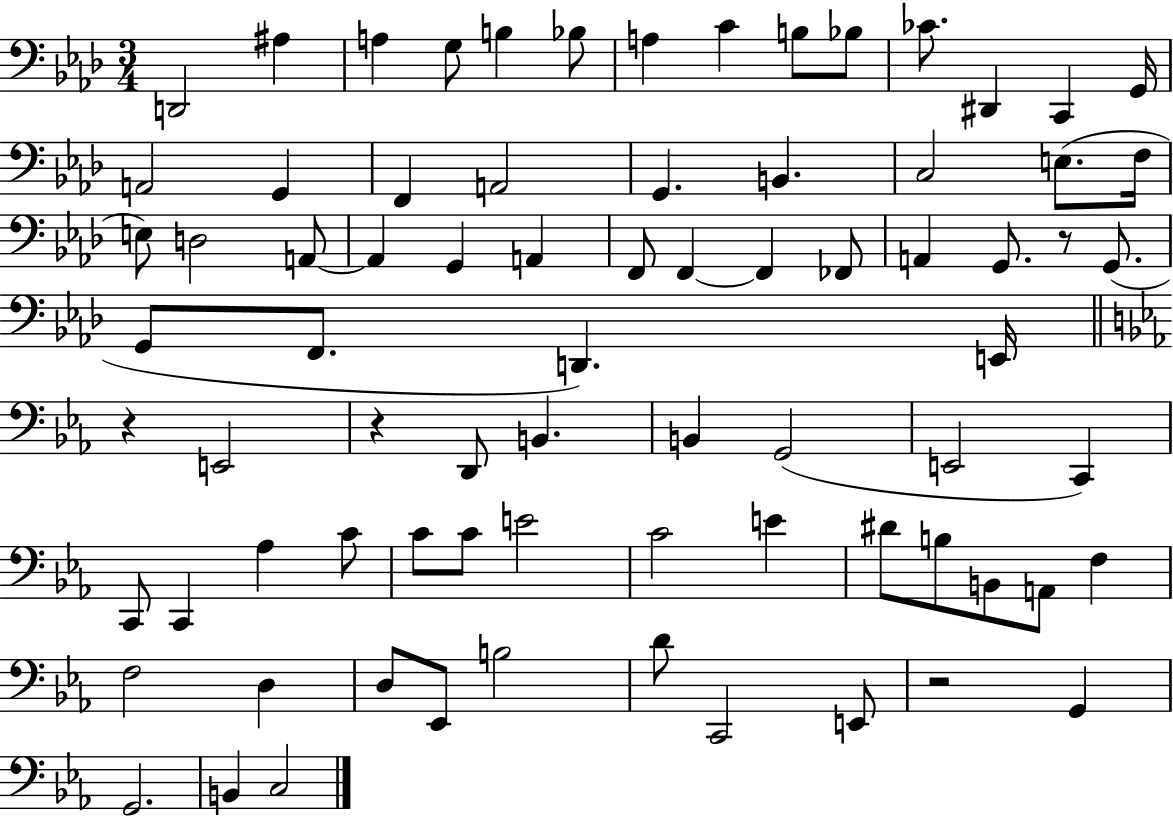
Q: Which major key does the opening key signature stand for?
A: Ab major